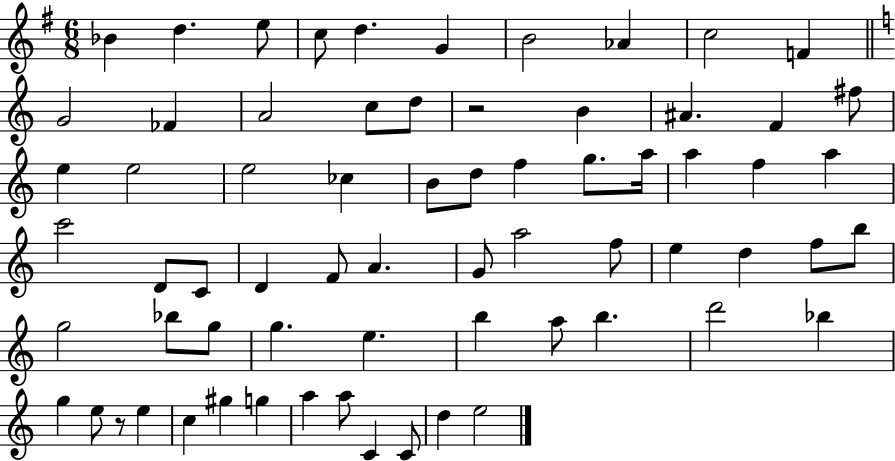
{
  \clef treble
  \numericTimeSignature
  \time 6/8
  \key g \major
  bes'4 d''4. e''8 | c''8 d''4. g'4 | b'2 aes'4 | c''2 f'4 | \break \bar "||" \break \key c \major g'2 fes'4 | a'2 c''8 d''8 | r2 b'4 | ais'4. f'4 fis''8 | \break e''4 e''2 | e''2 ces''4 | b'8 d''8 f''4 g''8. a''16 | a''4 f''4 a''4 | \break c'''2 d'8 c'8 | d'4 f'8 a'4. | g'8 a''2 f''8 | e''4 d''4 f''8 b''8 | \break g''2 bes''8 g''8 | g''4. e''4. | b''4 a''8 b''4. | d'''2 bes''4 | \break g''4 e''8 r8 e''4 | c''4 gis''4 g''4 | a''4 a''8 c'4 c'8 | d''4 e''2 | \break \bar "|."
}